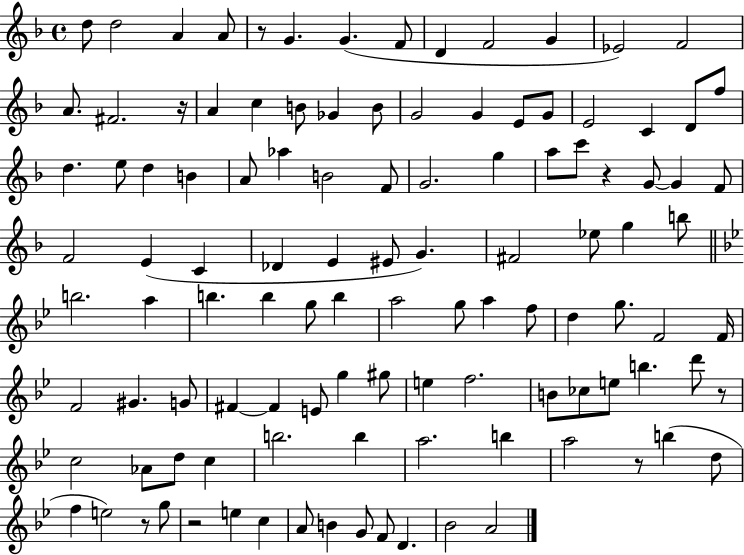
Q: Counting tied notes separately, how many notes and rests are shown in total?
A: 112